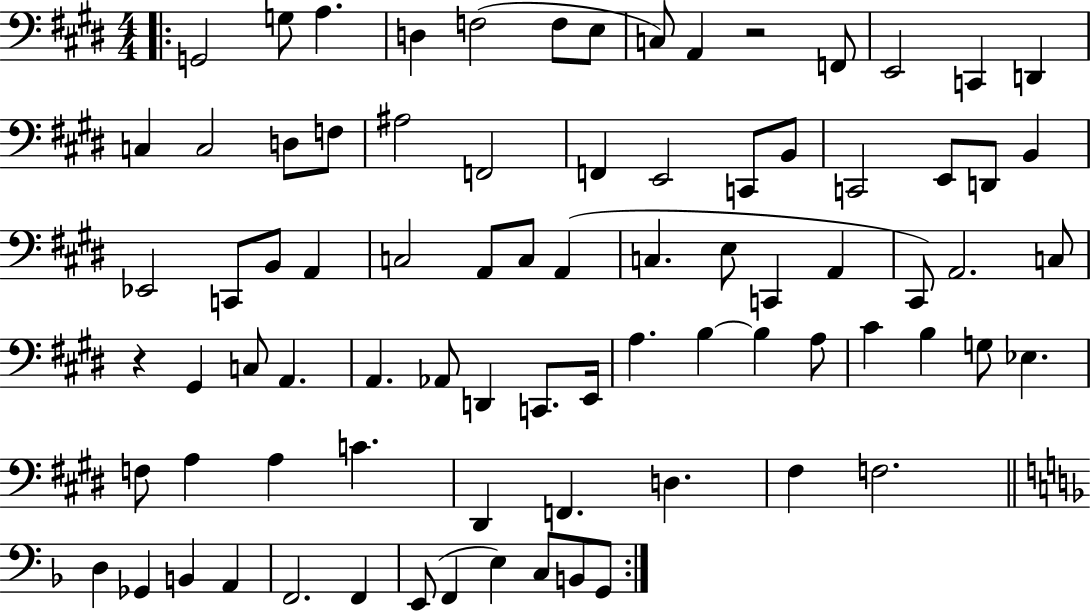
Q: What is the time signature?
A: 4/4